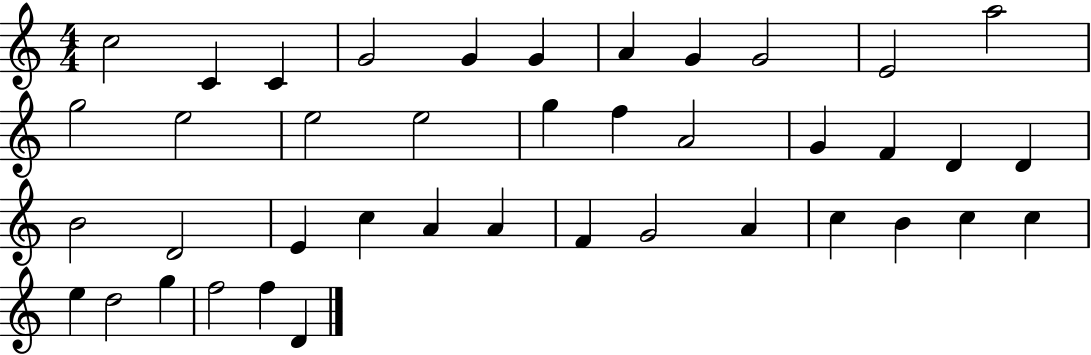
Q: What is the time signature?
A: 4/4